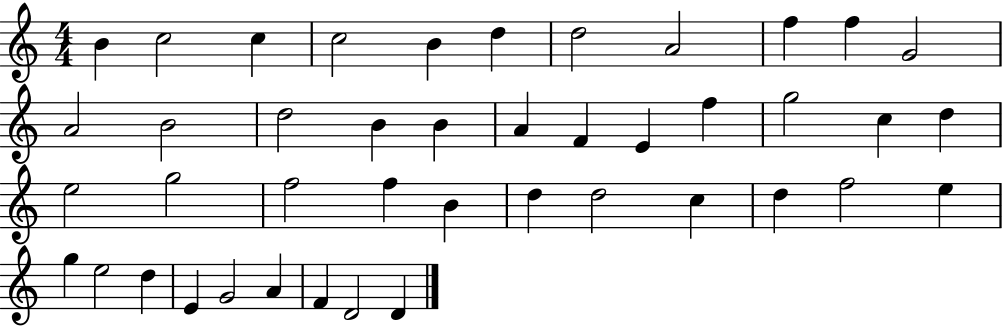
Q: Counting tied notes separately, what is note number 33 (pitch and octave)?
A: F5